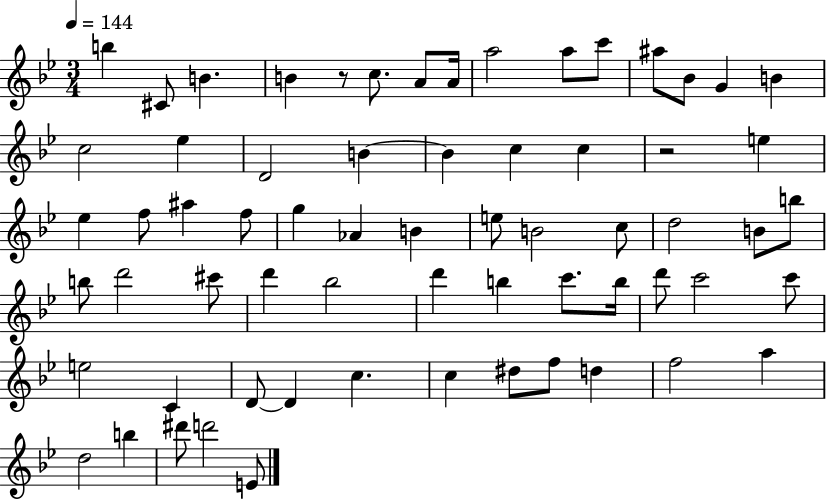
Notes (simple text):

B5/q C#4/e B4/q. B4/q R/e C5/e. A4/e A4/s A5/h A5/e C6/e A#5/e Bb4/e G4/q B4/q C5/h Eb5/q D4/h B4/q B4/q C5/q C5/q R/h E5/q Eb5/q F5/e A#5/q F5/e G5/q Ab4/q B4/q E5/e B4/h C5/e D5/h B4/e B5/e B5/e D6/h C#6/e D6/q Bb5/h D6/q B5/q C6/e. B5/s D6/e C6/h C6/e E5/h C4/q D4/e D4/q C5/q. C5/q D#5/e F5/e D5/q F5/h A5/q D5/h B5/q D#6/e D6/h E4/e